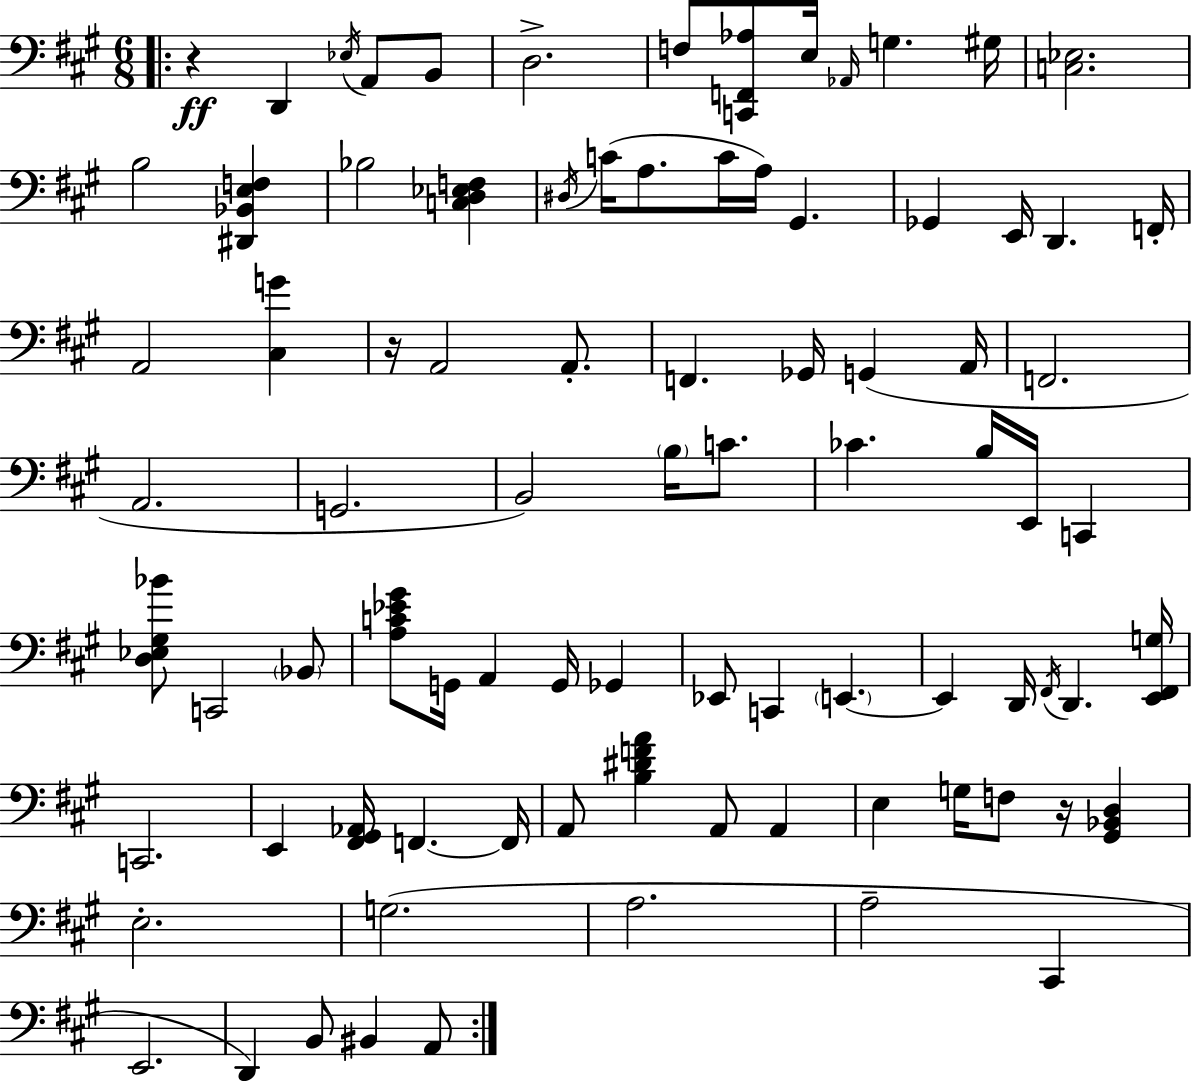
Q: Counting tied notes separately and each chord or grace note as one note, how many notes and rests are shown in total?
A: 86